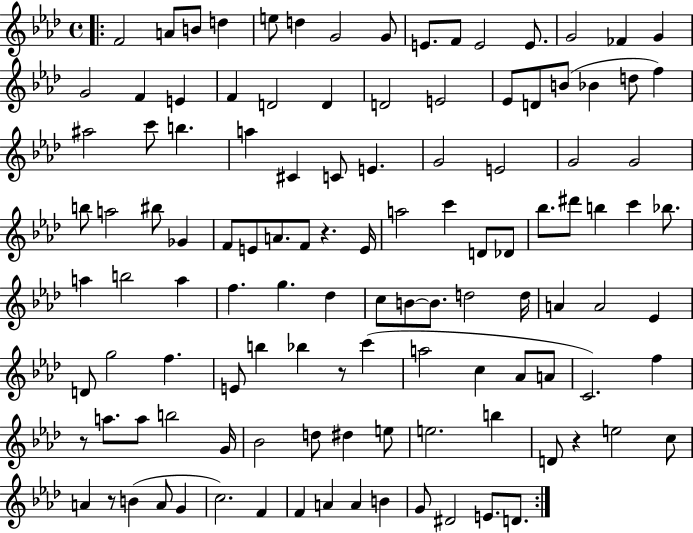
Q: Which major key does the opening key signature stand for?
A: Ab major